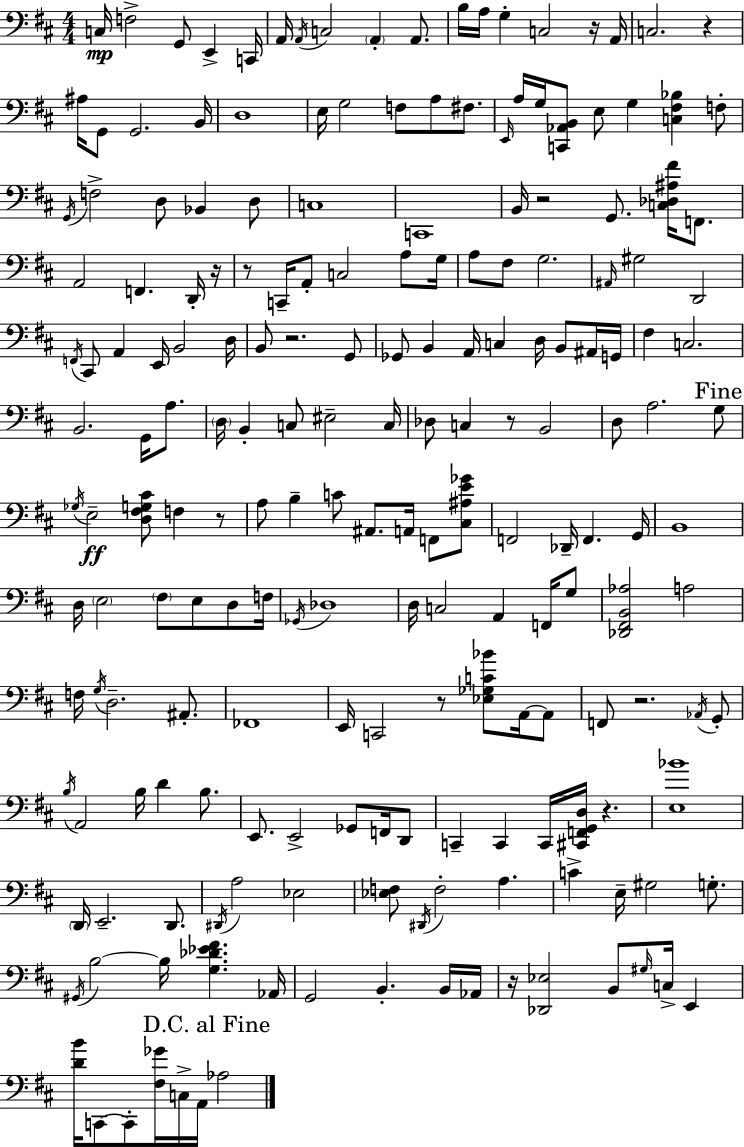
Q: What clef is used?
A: bass